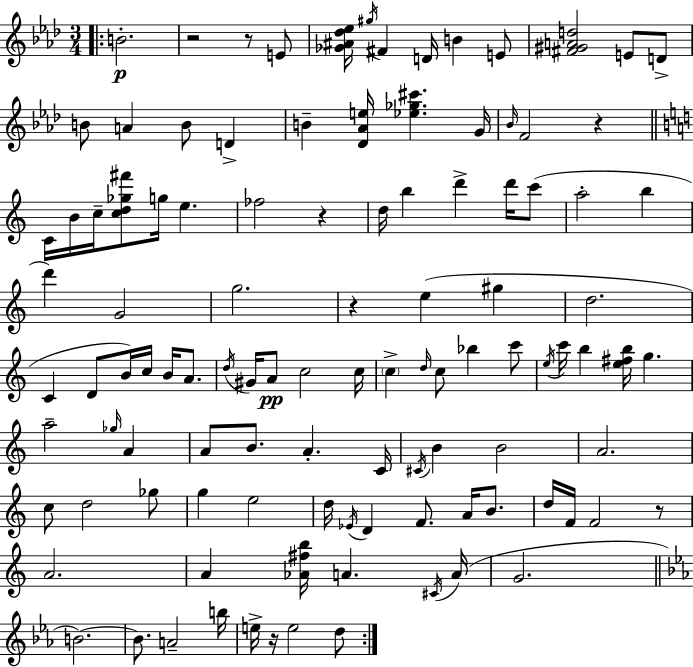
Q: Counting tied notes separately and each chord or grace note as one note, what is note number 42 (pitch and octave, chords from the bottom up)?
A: C4